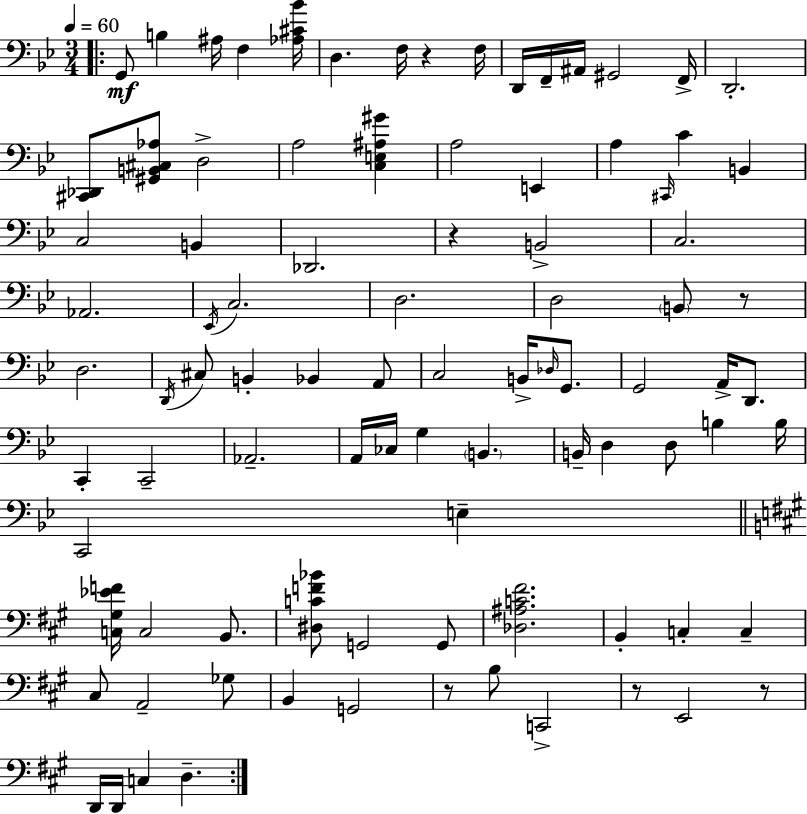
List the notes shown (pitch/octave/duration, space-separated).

G2/e B3/q A#3/s F3/q [Ab3,C#4,Bb4]/s D3/q. F3/s R/q F3/s D2/s F2/s A#2/s G#2/h F2/s D2/h. [C#2,Db2]/e [G#2,B2,C#3,Ab3]/e D3/h A3/h [C3,E3,A#3,G#4]/q A3/h E2/q A3/q {C#2/s} C4/q B2/q C3/h B2/q Db2/h. R/q B2/h C3/h. Ab2/h. {Eb2/s} C3/h. D3/h. D3/h B2/e R/e D3/h. {D2/s} C#3/e B2/q Bb2/q A2/e C3/h B2/s {Db3/s} G2/e. G2/h A2/s D2/e. C2/q C2/h Ab2/h. A2/s Cb3/s G3/q B2/q. B2/s D3/q D3/e B3/q B3/s C2/h E3/q [C3,G#3,Eb4,F4]/s C3/h B2/e. [D#3,C4,F4,Bb4]/e G2/h G2/e [Db3,A#3,C4,F#4]/h. B2/q C3/q C3/q C#3/e A2/h Gb3/e B2/q G2/h R/e B3/e C2/h R/e E2/h R/e D2/s D2/s C3/q D3/q.